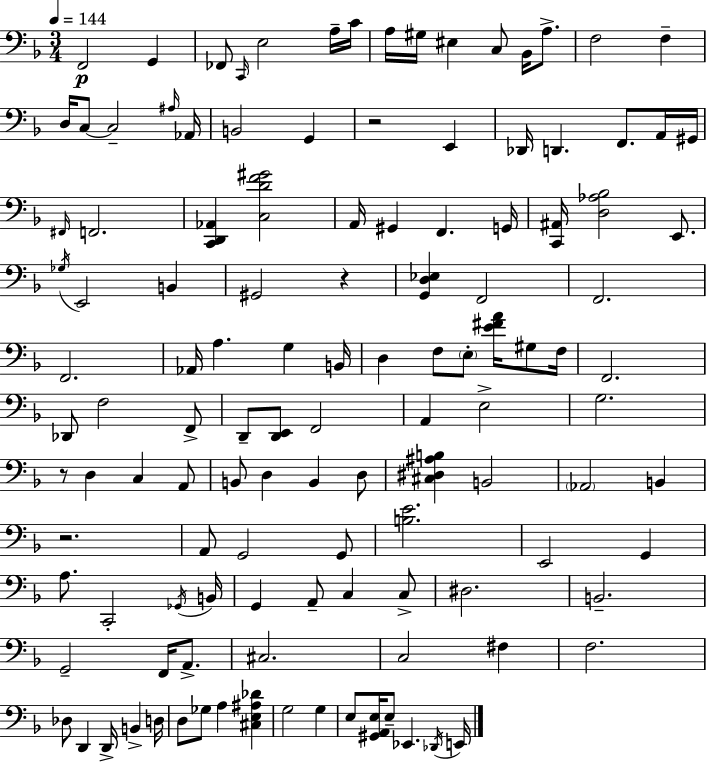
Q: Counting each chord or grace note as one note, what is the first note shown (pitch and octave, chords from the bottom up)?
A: F2